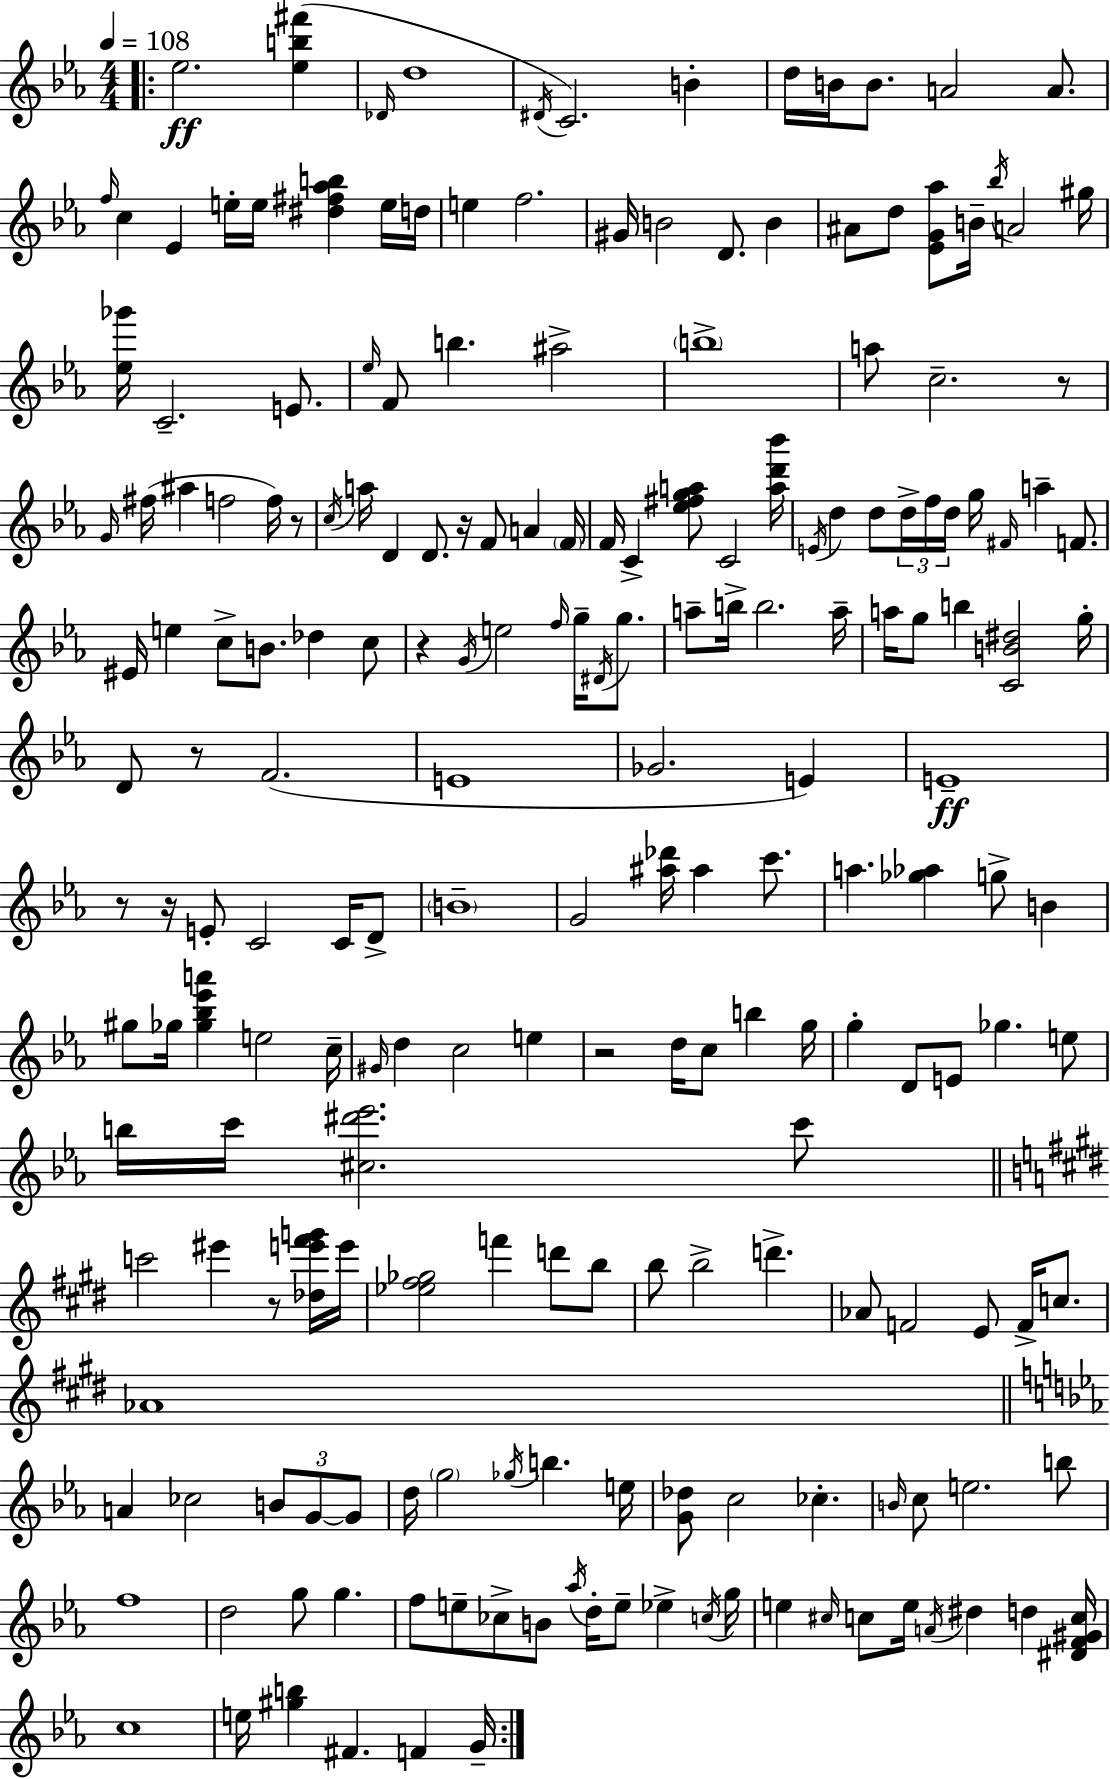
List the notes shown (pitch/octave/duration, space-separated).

Eb5/h. [Eb5,B5,F#6]/q {Db4/s} D5/w {D#4/s} C4/h. B4/q D5/s B4/s B4/e. A4/h A4/e. {F5/s} C5/q Eb4/q E5/s E5/s [D#5,F#5,Ab5,B5]/q E5/s D5/s E5/q F5/h. G#4/s B4/h D4/e. B4/q A#4/e D5/e [Eb4,G4,Ab5]/e B4/s {Bb5/s} A4/h G#5/s [Eb5,Gb6]/s C4/h. E4/e. {Eb5/s} F4/e B5/q. A#5/h B5/w A5/e C5/h. R/e {G4/s} F#5/s A#5/q F5/h F5/s R/e {C5/s} A5/s D4/q D4/e. R/s F4/e A4/q F4/s F4/s C4/q [Eb5,F#5,G5,A5]/e C4/h [A5,D6,Bb6]/s {E4/s} D5/q D5/e 3(D5/s F5/s D5/s) G5/s {F#4/s} A5/q F4/e. E#4/s E5/q C5/e B4/e. Db5/q C5/e R/q {G4/s} E5/h {F5/s} G5/s {D#4/s} G5/e. A5/e B5/s B5/h. A5/s A5/s G5/e B5/q [C4,B4,D#5]/h G5/s D4/e R/e F4/h. E4/w Gb4/h. E4/q E4/w R/e R/s E4/e C4/h C4/s D4/e B4/w G4/h [A#5,Db6]/s A#5/q C6/e. A5/q. [Gb5,Ab5]/q G5/e B4/q G#5/e Gb5/s [Gb5,Bb5,Eb6,A6]/q E5/h C5/s {G#4/s} D5/q C5/h E5/q R/h D5/s C5/e B5/q G5/s G5/q D4/e E4/e Gb5/q. E5/e B5/s C6/s [C#5,D#6,Eb6]/h. C6/e C6/h E#6/q R/e [Db5,E6,F#6,G6]/s E6/s [Eb5,F#5,Gb5]/h F6/q D6/e B5/e B5/e B5/h D6/q. Ab4/e F4/h E4/e F4/s C5/e. Ab4/w A4/q Cb5/h 3(B4/e G4/e G4/e) D5/s G5/h {Gb5/s} B5/q. E5/s [G4,Db5]/e C5/h Cb5/q. {B4/s} C5/e E5/h. B5/e F5/w D5/h G5/e G5/q. F5/e E5/e Cb5/e B4/e {Ab5/s} D5/s E5/e Eb5/q {C5/s} G5/s E5/q {C#5/s} C5/e E5/s {A4/s} D#5/q D5/q [D#4,F4,G#4,C5]/s C5/w E5/s [G#5,B5]/q F#4/q. F4/q G4/s